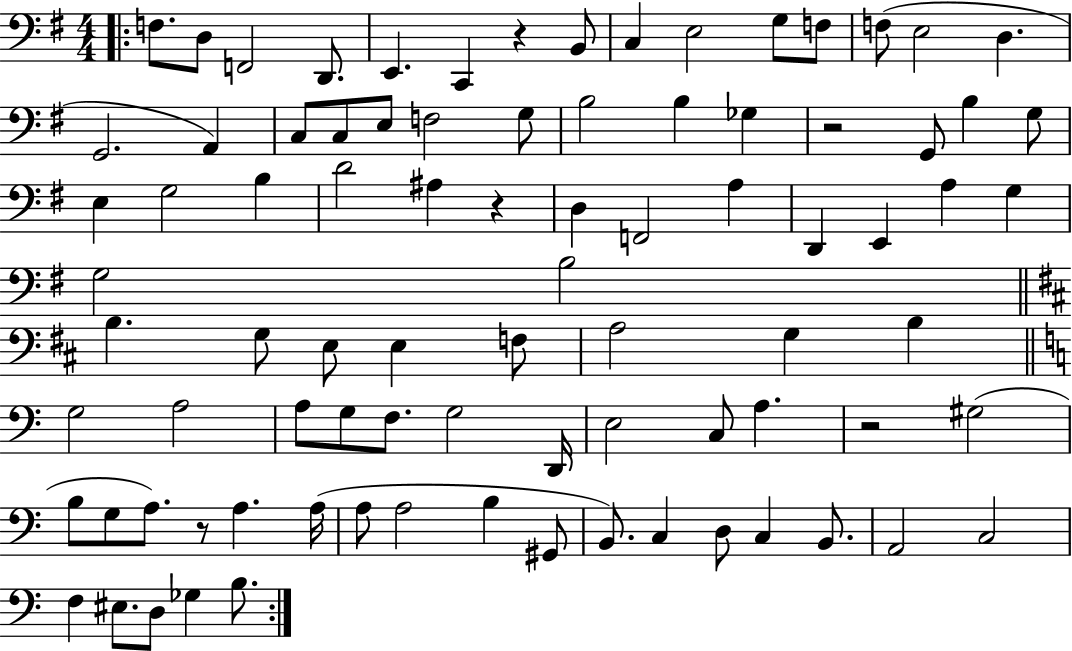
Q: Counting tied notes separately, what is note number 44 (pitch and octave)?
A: E3